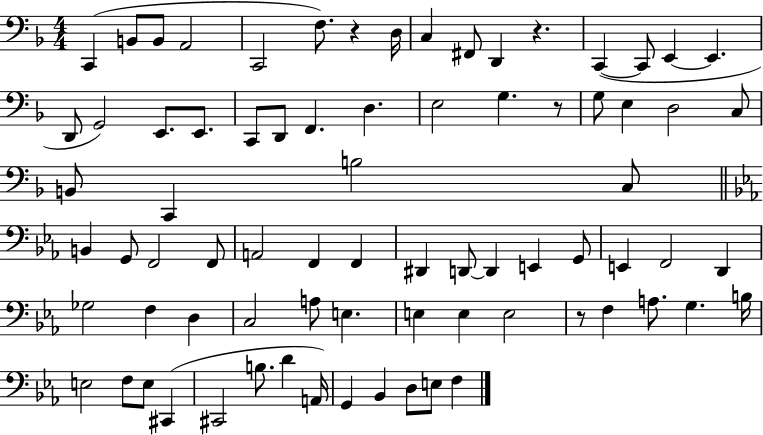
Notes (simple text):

C2/q B2/e B2/e A2/h C2/h F3/e. R/q D3/s C3/q F#2/e D2/q R/q. C2/q C2/e E2/q E2/q. D2/e G2/h E2/e. E2/e. C2/e D2/e F2/q. D3/q. E3/h G3/q. R/e G3/e E3/q D3/h C3/e B2/e C2/q B3/h C3/e B2/q G2/e F2/h F2/e A2/h F2/q F2/q D#2/q D2/e D2/q E2/q G2/e E2/q F2/h D2/q Gb3/h F3/q D3/q C3/h A3/e E3/q. E3/q E3/q E3/h R/e F3/q A3/e. G3/q. B3/s E3/h F3/e E3/e C#2/q C#2/h B3/e. D4/q A2/s G2/q Bb2/q D3/e E3/e F3/q